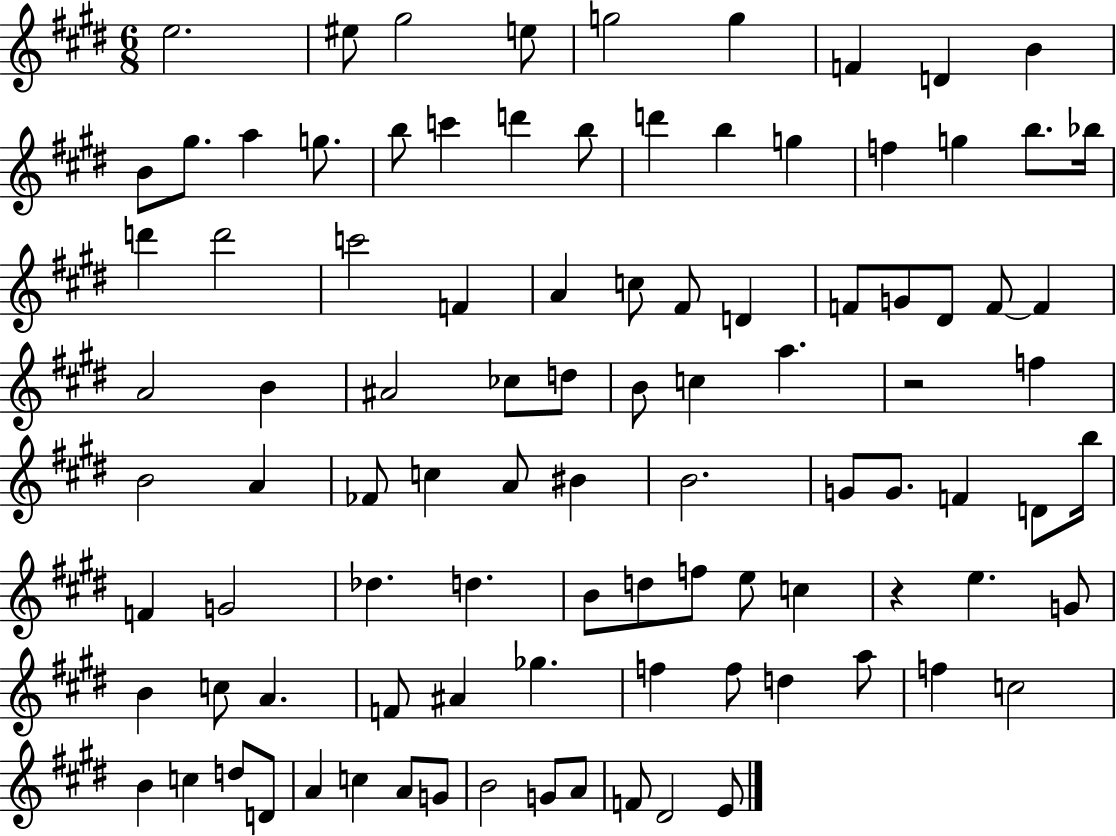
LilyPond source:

{
  \clef treble
  \numericTimeSignature
  \time 6/8
  \key e \major
  e''2. | eis''8 gis''2 e''8 | g''2 g''4 | f'4 d'4 b'4 | \break b'8 gis''8. a''4 g''8. | b''8 c'''4 d'''4 b''8 | d'''4 b''4 g''4 | f''4 g''4 b''8. bes''16 | \break d'''4 d'''2 | c'''2 f'4 | a'4 c''8 fis'8 d'4 | f'8 g'8 dis'8 f'8~ f'4 | \break a'2 b'4 | ais'2 ces''8 d''8 | b'8 c''4 a''4. | r2 f''4 | \break b'2 a'4 | fes'8 c''4 a'8 bis'4 | b'2. | g'8 g'8. f'4 d'8 b''16 | \break f'4 g'2 | des''4. d''4. | b'8 d''8 f''8 e''8 c''4 | r4 e''4. g'8 | \break b'4 c''8 a'4. | f'8 ais'4 ges''4. | f''4 f''8 d''4 a''8 | f''4 c''2 | \break b'4 c''4 d''8 d'8 | a'4 c''4 a'8 g'8 | b'2 g'8 a'8 | f'8 dis'2 e'8 | \break \bar "|."
}